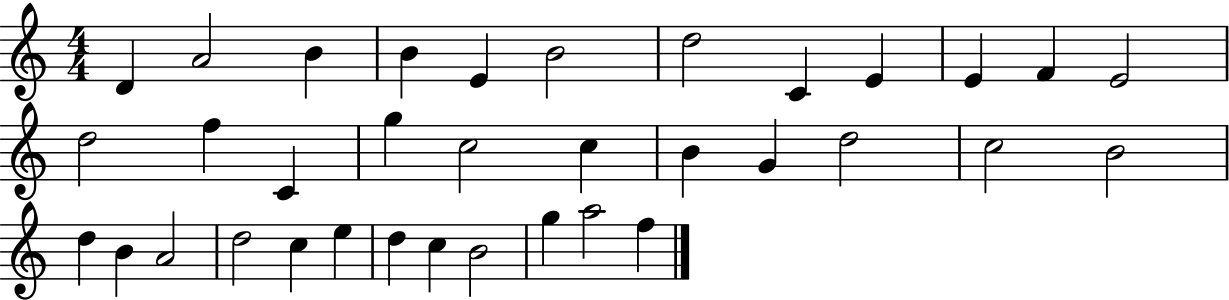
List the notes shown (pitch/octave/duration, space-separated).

D4/q A4/h B4/q B4/q E4/q B4/h D5/h C4/q E4/q E4/q F4/q E4/h D5/h F5/q C4/q G5/q C5/h C5/q B4/q G4/q D5/h C5/h B4/h D5/q B4/q A4/h D5/h C5/q E5/q D5/q C5/q B4/h G5/q A5/h F5/q